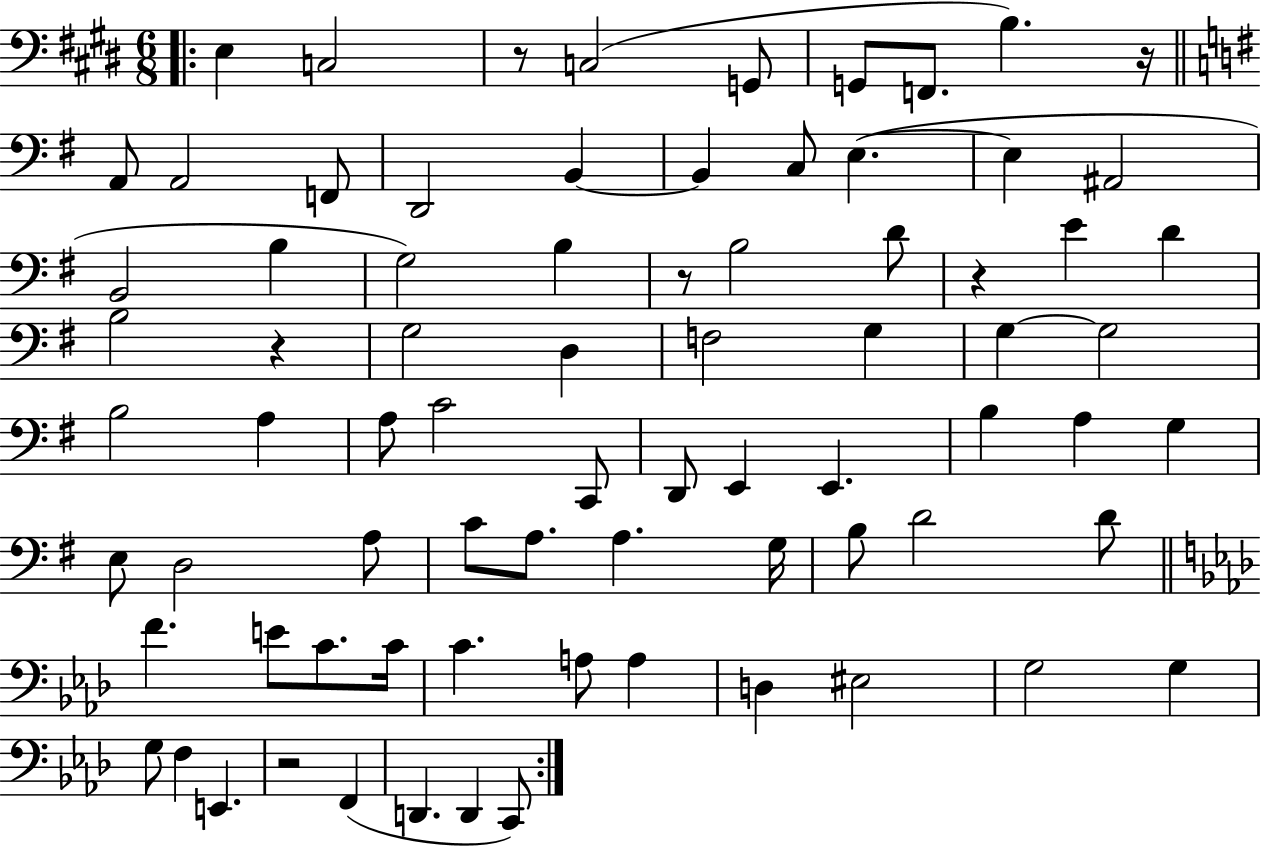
E3/q C3/h R/e C3/h G2/e G2/e F2/e. B3/q. R/s A2/e A2/h F2/e D2/h B2/q B2/q C3/e E3/q. E3/q A#2/h B2/h B3/q G3/h B3/q R/e B3/h D4/e R/q E4/q D4/q B3/h R/q G3/h D3/q F3/h G3/q G3/q G3/h B3/h A3/q A3/e C4/h C2/e D2/e E2/q E2/q. B3/q A3/q G3/q E3/e D3/h A3/e C4/e A3/e. A3/q. G3/s B3/e D4/h D4/e F4/q. E4/e C4/e. C4/s C4/q. A3/e A3/q D3/q E#3/h G3/h G3/q G3/e F3/q E2/q. R/h F2/q D2/q. D2/q C2/e